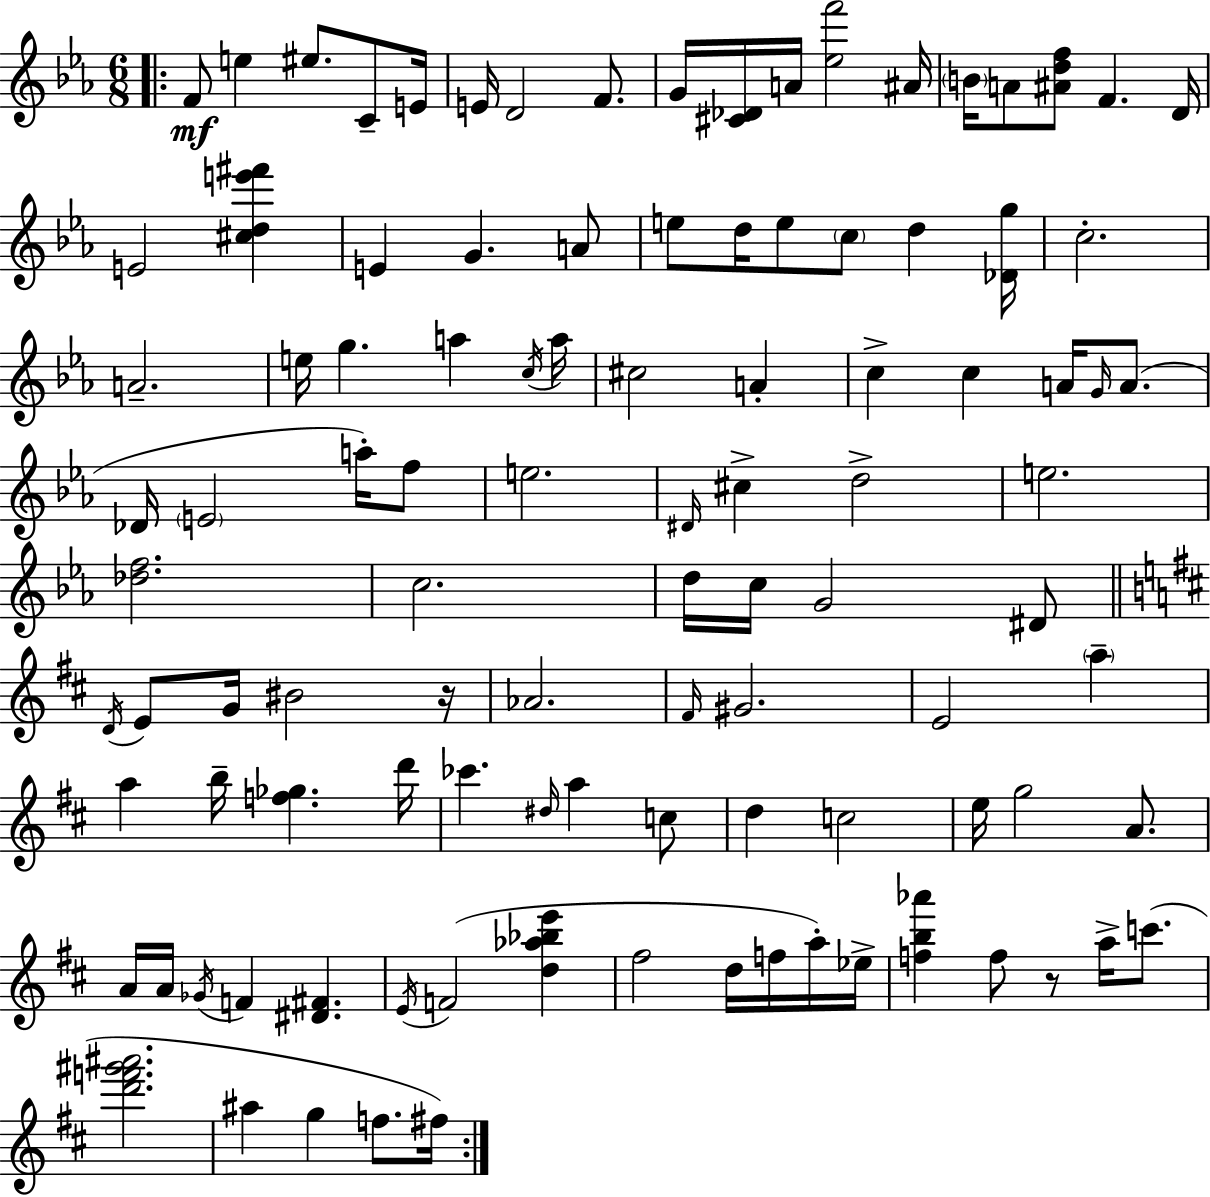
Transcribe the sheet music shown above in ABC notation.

X:1
T:
M:6/8
L:1/8
K:Cm
|: !mf!F =e2 ^e3/2 !tenuto!C =E/2 | =E/2 D4 F3/2 | G/2 [^C_D]/2 =A/2 [ef']4 ^A/2 | =B/2 =A [^Adf] F3 D/2 |
=E4 [^cd=e'^f']2 | =E2 G3 =A | =e d/2 =e c d2 [_Dg]/2 | .c6 |
!tenuto!=A6 | =e/2 g3 =a2 {/c/2} =a/2 | ^c4 .=A2 | !accent!c2 c2 =A/2 {G/2} (=A3/2 |
_D/2 =E4 .=a/2) f | =e6 | {^D/2} !accent!^c2 !accent!=d4 | =e6 |
[_df]6 | c6 | d/2 c/2 G4 ^D ||
K:Bm
{/D/2} E G/2 ^B4 z/2 | _A6 | {F/2} ^G6 | E4 !tenuto!a2 |
a2 !tenuto!b/2 [=f_g]3 d'/2 | _c'3 {^d/2} a2 =c | d2 =c4 | e/2 g4 A3/2 |
A/2 A/2 {/_G/2} =F2 [^D^F]3 | {/E/2} (=F4 [d_a_be']2 | f4 d/2 =f/2 .a/2) !accent!_e/2 | [=fb_a']2 =f z !accent!=a/2 (=c'3/2 |
[d'=f'^g'^a']6 | ^a2 g2 =f3/2 ^f/2) :|